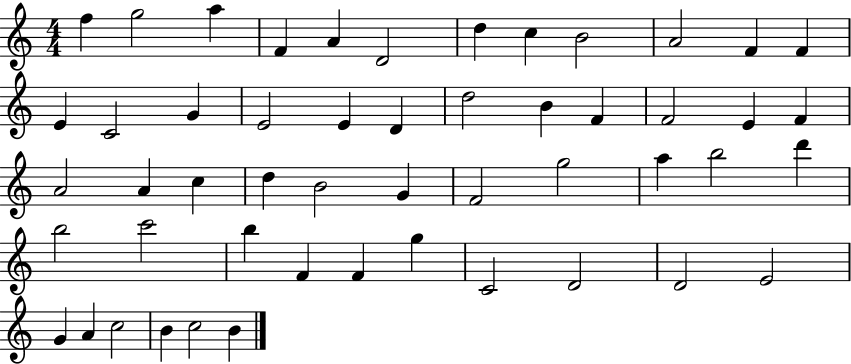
{
  \clef treble
  \numericTimeSignature
  \time 4/4
  \key c \major
  f''4 g''2 a''4 | f'4 a'4 d'2 | d''4 c''4 b'2 | a'2 f'4 f'4 | \break e'4 c'2 g'4 | e'2 e'4 d'4 | d''2 b'4 f'4 | f'2 e'4 f'4 | \break a'2 a'4 c''4 | d''4 b'2 g'4 | f'2 g''2 | a''4 b''2 d'''4 | \break b''2 c'''2 | b''4 f'4 f'4 g''4 | c'2 d'2 | d'2 e'2 | \break g'4 a'4 c''2 | b'4 c''2 b'4 | \bar "|."
}